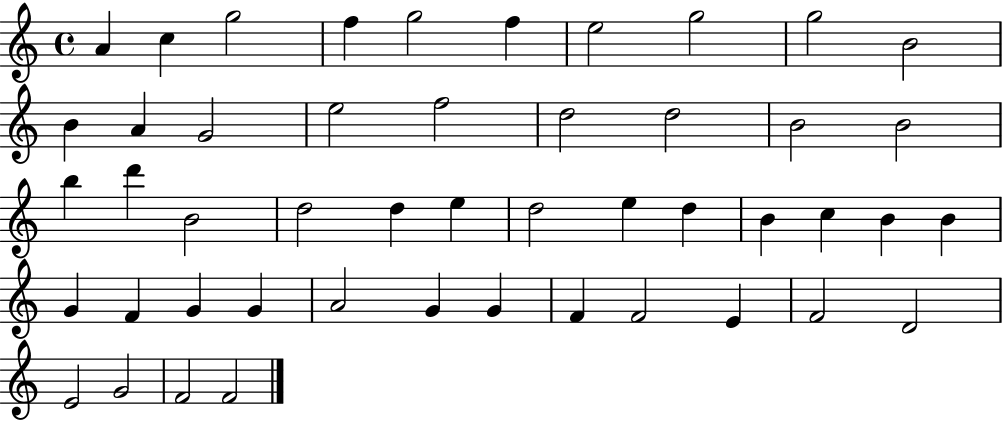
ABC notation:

X:1
T:
M:C
L:1/8
K:C
A2 c2 g4 | f2 g4 f2 | e4 g4 | g4 B4 |
B2 A2 G4 | e4 f4 | d4 d4 | B4 B4 |
b2 d'2 B4 | d4 d2 e2 | d4 e2 d2 | B2 c2 B2 B2 |
G2 F2 G2 G2 | A4 G2 G2 | F2 F4 E2 | F4 D4 |
E4 G4 | F4 F4 |]